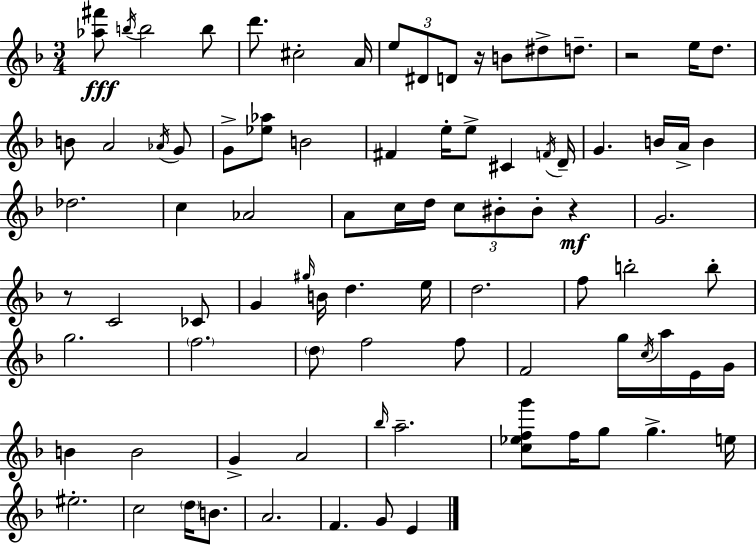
{
  \clef treble
  \numericTimeSignature
  \time 3/4
  \key d \minor
  <aes'' fis'''>8\fff \acciaccatura { b''16 } b''2 b''8 | d'''8. cis''2-. a'16 | \tuplet 3/2 { e''8 dis'8 d'8 } r16 b'8 dis''8-> d''8.-- | r2 e''16 d''8. | \break b'8 a'2 \acciaccatura { aes'16 } g'8 | g'8-> <ees'' aes''>8 b'2 | fis'4 e''16-. e''8-> cis'4 \acciaccatura { f'16 } d'16-- | g'4. b'16 a'16-> b'4 | \break des''2. | c''4 aes'2 | a'8 c''16 d''16 \tuplet 3/2 { c''8 bis'8-. bis'8-. } r4\mf | g'2. | \break r8 c'2 ces'8 | g'4 \grace { gis''16 } b'16 d''4. e''16 | d''2. | f''8 b''2-. b''8-. | \break g''2. | \parenthesize f''2. | \parenthesize d''8 f''2 f''8 | f'2 g''16 \acciaccatura { c''16 } a''16 e'16 g'16 | \break b'4 b'2 | g'4-> a'2 | \grace { bes''16 } a''2.-- | <c'' ees'' f'' g'''>8 f''16 g''8 g''4.-> e''16 | \break eis''2.-. | c''2 \parenthesize d''16 b'8. | a'2. | f'4. g'8 e'4 | \break \bar "|."
}